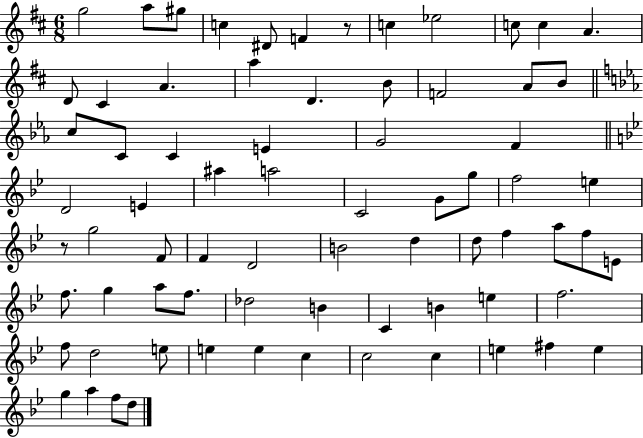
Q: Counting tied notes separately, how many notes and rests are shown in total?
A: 73